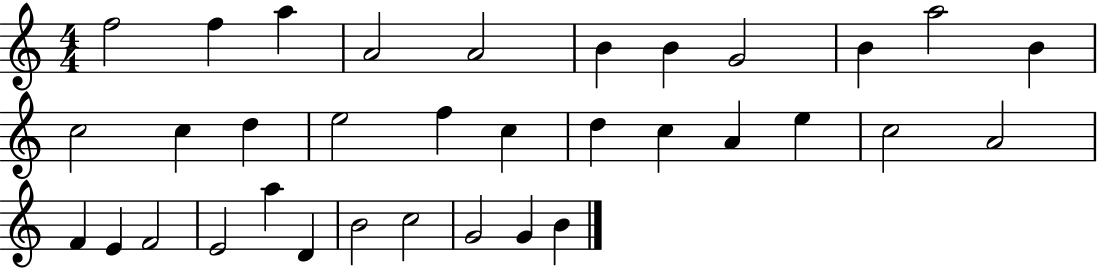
{
  \clef treble
  \numericTimeSignature
  \time 4/4
  \key c \major
  f''2 f''4 a''4 | a'2 a'2 | b'4 b'4 g'2 | b'4 a''2 b'4 | \break c''2 c''4 d''4 | e''2 f''4 c''4 | d''4 c''4 a'4 e''4 | c''2 a'2 | \break f'4 e'4 f'2 | e'2 a''4 d'4 | b'2 c''2 | g'2 g'4 b'4 | \break \bar "|."
}